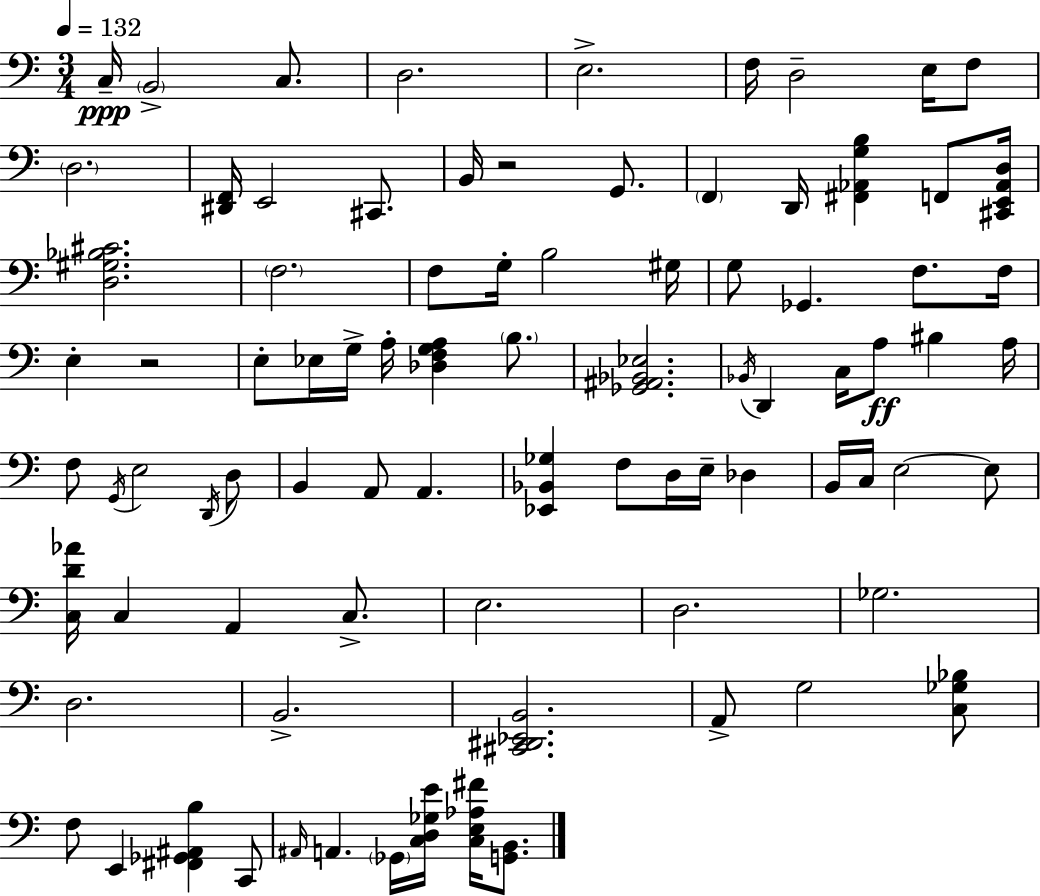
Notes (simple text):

C3/s B2/h C3/e. D3/h. E3/h. F3/s D3/h E3/s F3/e D3/h. [D#2,F2]/s E2/h C#2/e. B2/s R/h G2/e. F2/q D2/s [F#2,Ab2,G3,B3]/q F2/e [C#2,E2,Ab2,D3]/s [D3,G#3,Bb3,C#4]/h. F3/h. F3/e G3/s B3/h G#3/s G3/e Gb2/q. F3/e. F3/s E3/q R/h E3/e Eb3/s G3/s A3/s [Db3,F3,G3,A3]/q B3/e. [Gb2,A#2,Bb2,Eb3]/h. {Bb2/s} D2/q C3/s A3/e B#3/q A3/s F3/e {G2/s} E3/h {D2/s} D3/e B2/q A2/e A2/q. [Eb2,Bb2,Gb3]/q F3/e D3/s E3/s Db3/q B2/s C3/s E3/h E3/e [C3,D4,Ab4]/s C3/q A2/q C3/e. E3/h. D3/h. Gb3/h. D3/h. B2/h. [C#2,D#2,Eb2,B2]/h. A2/e G3/h [C3,Gb3,Bb3]/e F3/e E2/q [F#2,Gb2,A#2,B3]/q C2/e {A#2/s} A2/q. Gb2/s [C3,D3,Gb3,E4]/s [C3,E3,Ab3,F#4]/s [G2,B2]/e.